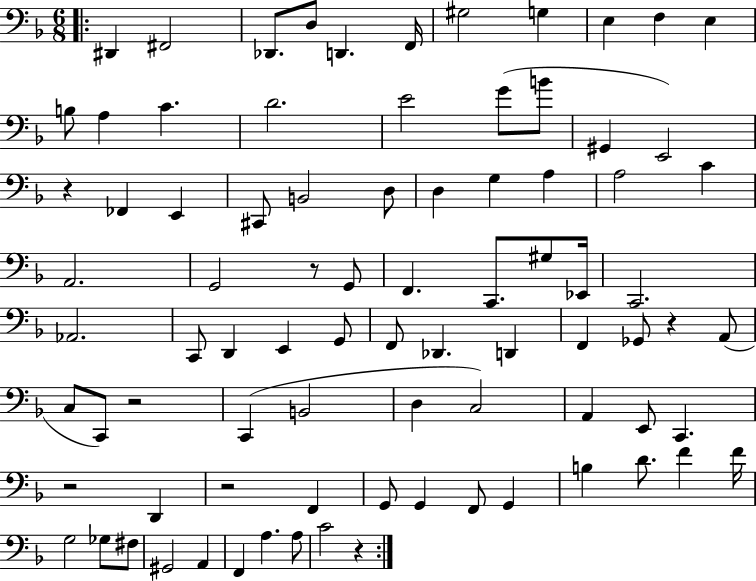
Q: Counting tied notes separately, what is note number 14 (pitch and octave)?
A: C4